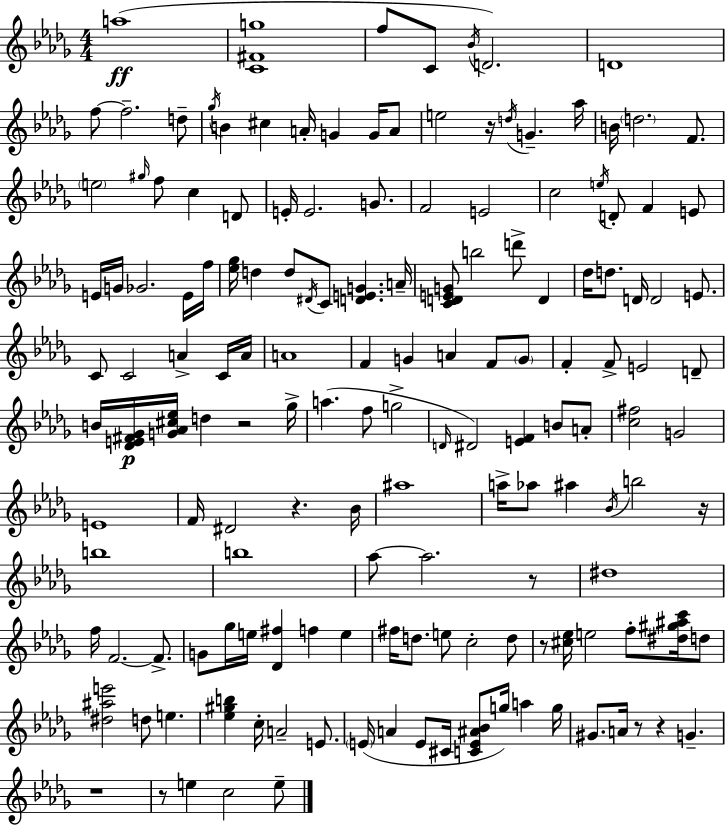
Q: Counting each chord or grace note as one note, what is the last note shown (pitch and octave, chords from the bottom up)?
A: E5